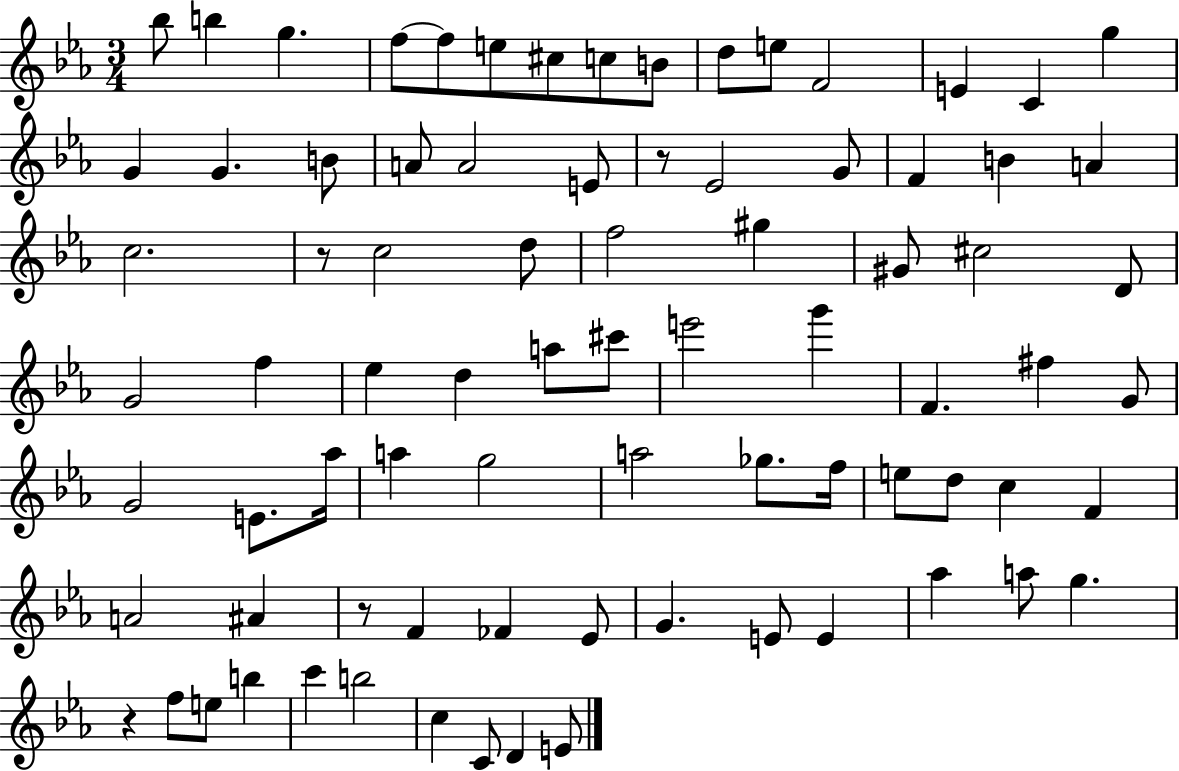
Bb5/e B5/q G5/q. F5/e F5/e E5/e C#5/e C5/e B4/e D5/e E5/e F4/h E4/q C4/q G5/q G4/q G4/q. B4/e A4/e A4/h E4/e R/e Eb4/h G4/e F4/q B4/q A4/q C5/h. R/e C5/h D5/e F5/h G#5/q G#4/e C#5/h D4/e G4/h F5/q Eb5/q D5/q A5/e C#6/e E6/h G6/q F4/q. F#5/q G4/e G4/h E4/e. Ab5/s A5/q G5/h A5/h Gb5/e. F5/s E5/e D5/e C5/q F4/q A4/h A#4/q R/e F4/q Fb4/q Eb4/e G4/q. E4/e E4/q Ab5/q A5/e G5/q. R/q F5/e E5/e B5/q C6/q B5/h C5/q C4/e D4/q E4/e